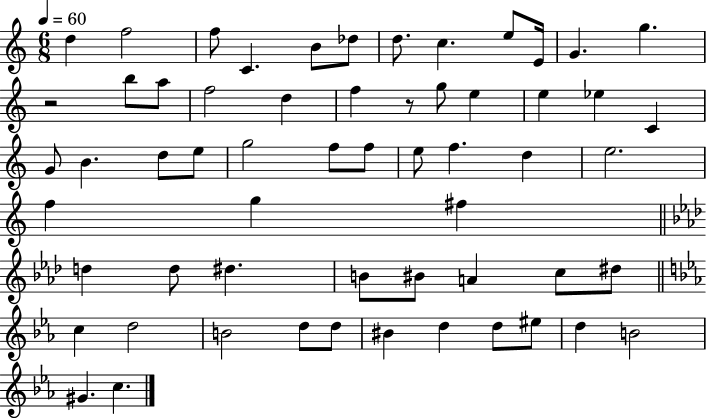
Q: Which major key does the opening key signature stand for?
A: C major